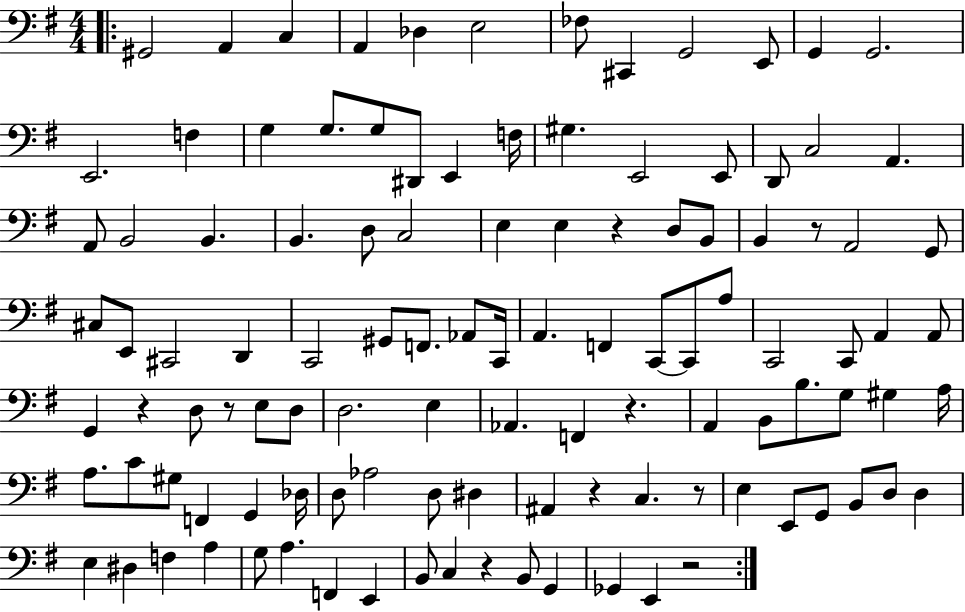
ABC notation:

X:1
T:
M:4/4
L:1/8
K:G clef=bass
|: ^G,,4 A,,2 C,2 | A,,2 _D,2 E,4 | _F, ^C,,2 G,,4 E,, | G,,2 G,,6 |
E,,6 =F,2 | G,2 G,3/2 G, ^D,, E,,2 =F,/2 | ^G,3 E,,4 E,, | D,, C,4 A,,3 |
A,, B,,4 B,,3 | B,,3 D, C,4 | E,2 E,2 z2 D, B,, | B,,2 z A,,4 G,, |
^C, E,, ^C,,4 D,,2 | C,,4 ^G,, =F,,3/2 _A,, C,,/2 | A,,3 =F,,2 C,,- C,, A, | C,,4 C,, A,,2 A,, |
G,,2 z2 D, z E, D, | D,6 E,2 | _A,,3 =F,,2 z3 | A,,2 B,, B,3/2 G, ^G,2 A,/2 |
A,3/2 C ^G, =F,,2 =G,,2 _D,/2 | D, _A,4 D, ^D,2 | ^A,,2 z2 C,3 z | E,2 E,, G,, B,, D, D,2 |
E,2 ^D,2 =F,2 A,2 | G, A,3 =F,,2 E,,2 | B,, C,2 z2 B,, G,,2 | _G,,2 E,,2 z4 :|